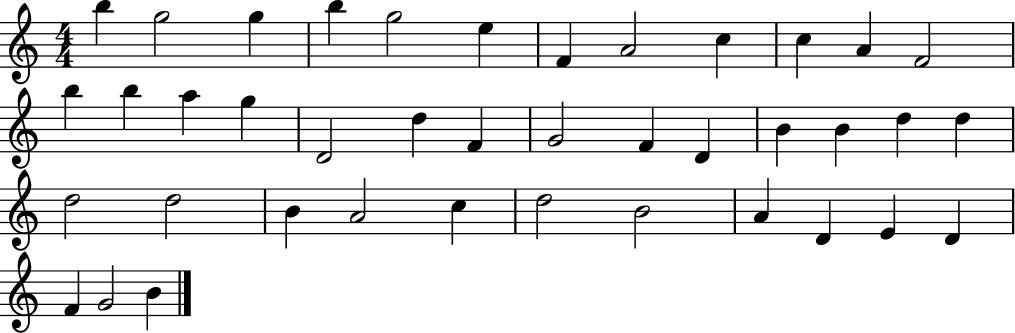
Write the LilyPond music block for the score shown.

{
  \clef treble
  \numericTimeSignature
  \time 4/4
  \key c \major
  b''4 g''2 g''4 | b''4 g''2 e''4 | f'4 a'2 c''4 | c''4 a'4 f'2 | \break b''4 b''4 a''4 g''4 | d'2 d''4 f'4 | g'2 f'4 d'4 | b'4 b'4 d''4 d''4 | \break d''2 d''2 | b'4 a'2 c''4 | d''2 b'2 | a'4 d'4 e'4 d'4 | \break f'4 g'2 b'4 | \bar "|."
}